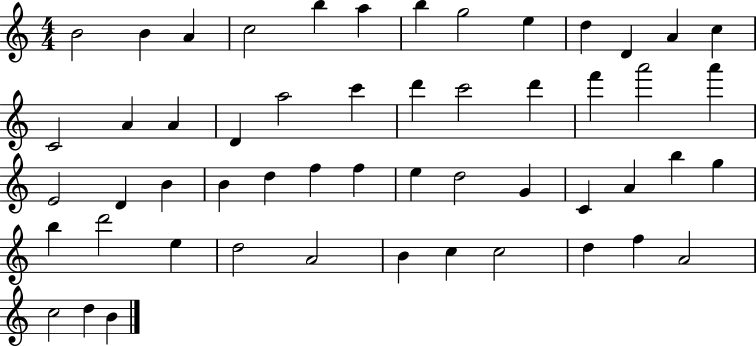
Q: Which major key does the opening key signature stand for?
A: C major